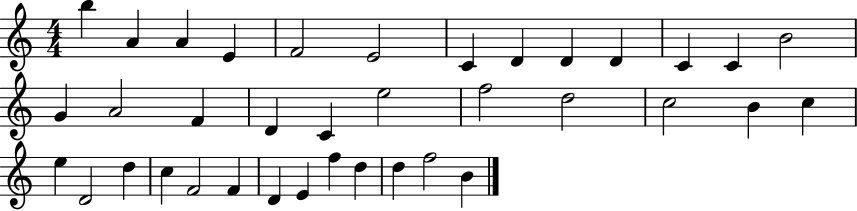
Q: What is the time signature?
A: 4/4